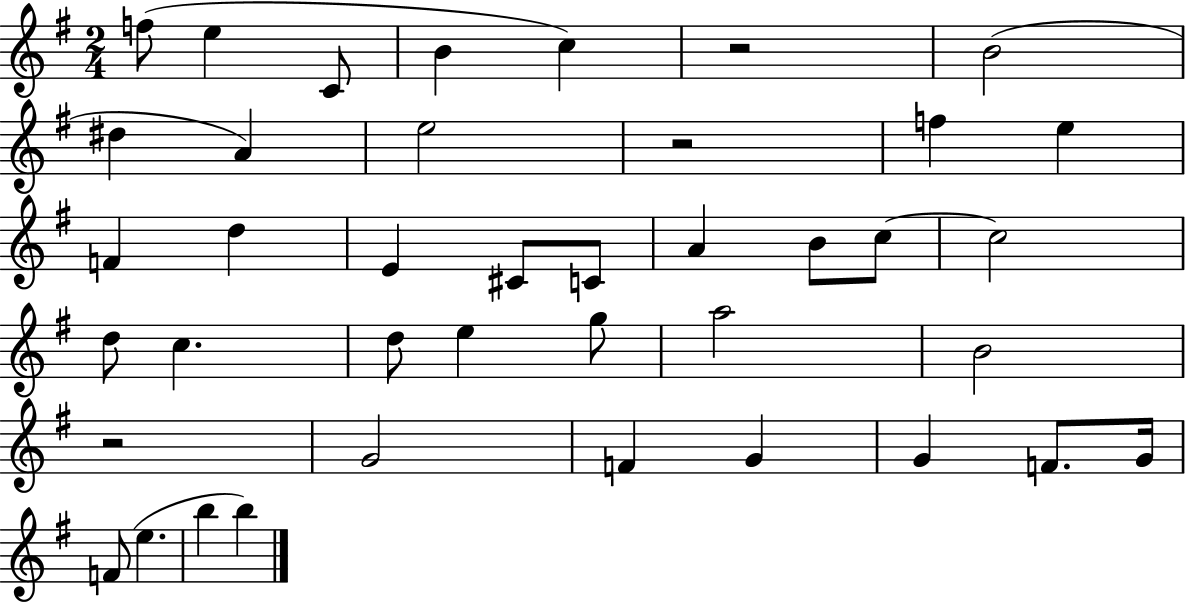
F5/e E5/q C4/e B4/q C5/q R/h B4/h D#5/q A4/q E5/h R/h F5/q E5/q F4/q D5/q E4/q C#4/e C4/e A4/q B4/e C5/e C5/h D5/e C5/q. D5/e E5/q G5/e A5/h B4/h R/h G4/h F4/q G4/q G4/q F4/e. G4/s F4/e E5/q. B5/q B5/q